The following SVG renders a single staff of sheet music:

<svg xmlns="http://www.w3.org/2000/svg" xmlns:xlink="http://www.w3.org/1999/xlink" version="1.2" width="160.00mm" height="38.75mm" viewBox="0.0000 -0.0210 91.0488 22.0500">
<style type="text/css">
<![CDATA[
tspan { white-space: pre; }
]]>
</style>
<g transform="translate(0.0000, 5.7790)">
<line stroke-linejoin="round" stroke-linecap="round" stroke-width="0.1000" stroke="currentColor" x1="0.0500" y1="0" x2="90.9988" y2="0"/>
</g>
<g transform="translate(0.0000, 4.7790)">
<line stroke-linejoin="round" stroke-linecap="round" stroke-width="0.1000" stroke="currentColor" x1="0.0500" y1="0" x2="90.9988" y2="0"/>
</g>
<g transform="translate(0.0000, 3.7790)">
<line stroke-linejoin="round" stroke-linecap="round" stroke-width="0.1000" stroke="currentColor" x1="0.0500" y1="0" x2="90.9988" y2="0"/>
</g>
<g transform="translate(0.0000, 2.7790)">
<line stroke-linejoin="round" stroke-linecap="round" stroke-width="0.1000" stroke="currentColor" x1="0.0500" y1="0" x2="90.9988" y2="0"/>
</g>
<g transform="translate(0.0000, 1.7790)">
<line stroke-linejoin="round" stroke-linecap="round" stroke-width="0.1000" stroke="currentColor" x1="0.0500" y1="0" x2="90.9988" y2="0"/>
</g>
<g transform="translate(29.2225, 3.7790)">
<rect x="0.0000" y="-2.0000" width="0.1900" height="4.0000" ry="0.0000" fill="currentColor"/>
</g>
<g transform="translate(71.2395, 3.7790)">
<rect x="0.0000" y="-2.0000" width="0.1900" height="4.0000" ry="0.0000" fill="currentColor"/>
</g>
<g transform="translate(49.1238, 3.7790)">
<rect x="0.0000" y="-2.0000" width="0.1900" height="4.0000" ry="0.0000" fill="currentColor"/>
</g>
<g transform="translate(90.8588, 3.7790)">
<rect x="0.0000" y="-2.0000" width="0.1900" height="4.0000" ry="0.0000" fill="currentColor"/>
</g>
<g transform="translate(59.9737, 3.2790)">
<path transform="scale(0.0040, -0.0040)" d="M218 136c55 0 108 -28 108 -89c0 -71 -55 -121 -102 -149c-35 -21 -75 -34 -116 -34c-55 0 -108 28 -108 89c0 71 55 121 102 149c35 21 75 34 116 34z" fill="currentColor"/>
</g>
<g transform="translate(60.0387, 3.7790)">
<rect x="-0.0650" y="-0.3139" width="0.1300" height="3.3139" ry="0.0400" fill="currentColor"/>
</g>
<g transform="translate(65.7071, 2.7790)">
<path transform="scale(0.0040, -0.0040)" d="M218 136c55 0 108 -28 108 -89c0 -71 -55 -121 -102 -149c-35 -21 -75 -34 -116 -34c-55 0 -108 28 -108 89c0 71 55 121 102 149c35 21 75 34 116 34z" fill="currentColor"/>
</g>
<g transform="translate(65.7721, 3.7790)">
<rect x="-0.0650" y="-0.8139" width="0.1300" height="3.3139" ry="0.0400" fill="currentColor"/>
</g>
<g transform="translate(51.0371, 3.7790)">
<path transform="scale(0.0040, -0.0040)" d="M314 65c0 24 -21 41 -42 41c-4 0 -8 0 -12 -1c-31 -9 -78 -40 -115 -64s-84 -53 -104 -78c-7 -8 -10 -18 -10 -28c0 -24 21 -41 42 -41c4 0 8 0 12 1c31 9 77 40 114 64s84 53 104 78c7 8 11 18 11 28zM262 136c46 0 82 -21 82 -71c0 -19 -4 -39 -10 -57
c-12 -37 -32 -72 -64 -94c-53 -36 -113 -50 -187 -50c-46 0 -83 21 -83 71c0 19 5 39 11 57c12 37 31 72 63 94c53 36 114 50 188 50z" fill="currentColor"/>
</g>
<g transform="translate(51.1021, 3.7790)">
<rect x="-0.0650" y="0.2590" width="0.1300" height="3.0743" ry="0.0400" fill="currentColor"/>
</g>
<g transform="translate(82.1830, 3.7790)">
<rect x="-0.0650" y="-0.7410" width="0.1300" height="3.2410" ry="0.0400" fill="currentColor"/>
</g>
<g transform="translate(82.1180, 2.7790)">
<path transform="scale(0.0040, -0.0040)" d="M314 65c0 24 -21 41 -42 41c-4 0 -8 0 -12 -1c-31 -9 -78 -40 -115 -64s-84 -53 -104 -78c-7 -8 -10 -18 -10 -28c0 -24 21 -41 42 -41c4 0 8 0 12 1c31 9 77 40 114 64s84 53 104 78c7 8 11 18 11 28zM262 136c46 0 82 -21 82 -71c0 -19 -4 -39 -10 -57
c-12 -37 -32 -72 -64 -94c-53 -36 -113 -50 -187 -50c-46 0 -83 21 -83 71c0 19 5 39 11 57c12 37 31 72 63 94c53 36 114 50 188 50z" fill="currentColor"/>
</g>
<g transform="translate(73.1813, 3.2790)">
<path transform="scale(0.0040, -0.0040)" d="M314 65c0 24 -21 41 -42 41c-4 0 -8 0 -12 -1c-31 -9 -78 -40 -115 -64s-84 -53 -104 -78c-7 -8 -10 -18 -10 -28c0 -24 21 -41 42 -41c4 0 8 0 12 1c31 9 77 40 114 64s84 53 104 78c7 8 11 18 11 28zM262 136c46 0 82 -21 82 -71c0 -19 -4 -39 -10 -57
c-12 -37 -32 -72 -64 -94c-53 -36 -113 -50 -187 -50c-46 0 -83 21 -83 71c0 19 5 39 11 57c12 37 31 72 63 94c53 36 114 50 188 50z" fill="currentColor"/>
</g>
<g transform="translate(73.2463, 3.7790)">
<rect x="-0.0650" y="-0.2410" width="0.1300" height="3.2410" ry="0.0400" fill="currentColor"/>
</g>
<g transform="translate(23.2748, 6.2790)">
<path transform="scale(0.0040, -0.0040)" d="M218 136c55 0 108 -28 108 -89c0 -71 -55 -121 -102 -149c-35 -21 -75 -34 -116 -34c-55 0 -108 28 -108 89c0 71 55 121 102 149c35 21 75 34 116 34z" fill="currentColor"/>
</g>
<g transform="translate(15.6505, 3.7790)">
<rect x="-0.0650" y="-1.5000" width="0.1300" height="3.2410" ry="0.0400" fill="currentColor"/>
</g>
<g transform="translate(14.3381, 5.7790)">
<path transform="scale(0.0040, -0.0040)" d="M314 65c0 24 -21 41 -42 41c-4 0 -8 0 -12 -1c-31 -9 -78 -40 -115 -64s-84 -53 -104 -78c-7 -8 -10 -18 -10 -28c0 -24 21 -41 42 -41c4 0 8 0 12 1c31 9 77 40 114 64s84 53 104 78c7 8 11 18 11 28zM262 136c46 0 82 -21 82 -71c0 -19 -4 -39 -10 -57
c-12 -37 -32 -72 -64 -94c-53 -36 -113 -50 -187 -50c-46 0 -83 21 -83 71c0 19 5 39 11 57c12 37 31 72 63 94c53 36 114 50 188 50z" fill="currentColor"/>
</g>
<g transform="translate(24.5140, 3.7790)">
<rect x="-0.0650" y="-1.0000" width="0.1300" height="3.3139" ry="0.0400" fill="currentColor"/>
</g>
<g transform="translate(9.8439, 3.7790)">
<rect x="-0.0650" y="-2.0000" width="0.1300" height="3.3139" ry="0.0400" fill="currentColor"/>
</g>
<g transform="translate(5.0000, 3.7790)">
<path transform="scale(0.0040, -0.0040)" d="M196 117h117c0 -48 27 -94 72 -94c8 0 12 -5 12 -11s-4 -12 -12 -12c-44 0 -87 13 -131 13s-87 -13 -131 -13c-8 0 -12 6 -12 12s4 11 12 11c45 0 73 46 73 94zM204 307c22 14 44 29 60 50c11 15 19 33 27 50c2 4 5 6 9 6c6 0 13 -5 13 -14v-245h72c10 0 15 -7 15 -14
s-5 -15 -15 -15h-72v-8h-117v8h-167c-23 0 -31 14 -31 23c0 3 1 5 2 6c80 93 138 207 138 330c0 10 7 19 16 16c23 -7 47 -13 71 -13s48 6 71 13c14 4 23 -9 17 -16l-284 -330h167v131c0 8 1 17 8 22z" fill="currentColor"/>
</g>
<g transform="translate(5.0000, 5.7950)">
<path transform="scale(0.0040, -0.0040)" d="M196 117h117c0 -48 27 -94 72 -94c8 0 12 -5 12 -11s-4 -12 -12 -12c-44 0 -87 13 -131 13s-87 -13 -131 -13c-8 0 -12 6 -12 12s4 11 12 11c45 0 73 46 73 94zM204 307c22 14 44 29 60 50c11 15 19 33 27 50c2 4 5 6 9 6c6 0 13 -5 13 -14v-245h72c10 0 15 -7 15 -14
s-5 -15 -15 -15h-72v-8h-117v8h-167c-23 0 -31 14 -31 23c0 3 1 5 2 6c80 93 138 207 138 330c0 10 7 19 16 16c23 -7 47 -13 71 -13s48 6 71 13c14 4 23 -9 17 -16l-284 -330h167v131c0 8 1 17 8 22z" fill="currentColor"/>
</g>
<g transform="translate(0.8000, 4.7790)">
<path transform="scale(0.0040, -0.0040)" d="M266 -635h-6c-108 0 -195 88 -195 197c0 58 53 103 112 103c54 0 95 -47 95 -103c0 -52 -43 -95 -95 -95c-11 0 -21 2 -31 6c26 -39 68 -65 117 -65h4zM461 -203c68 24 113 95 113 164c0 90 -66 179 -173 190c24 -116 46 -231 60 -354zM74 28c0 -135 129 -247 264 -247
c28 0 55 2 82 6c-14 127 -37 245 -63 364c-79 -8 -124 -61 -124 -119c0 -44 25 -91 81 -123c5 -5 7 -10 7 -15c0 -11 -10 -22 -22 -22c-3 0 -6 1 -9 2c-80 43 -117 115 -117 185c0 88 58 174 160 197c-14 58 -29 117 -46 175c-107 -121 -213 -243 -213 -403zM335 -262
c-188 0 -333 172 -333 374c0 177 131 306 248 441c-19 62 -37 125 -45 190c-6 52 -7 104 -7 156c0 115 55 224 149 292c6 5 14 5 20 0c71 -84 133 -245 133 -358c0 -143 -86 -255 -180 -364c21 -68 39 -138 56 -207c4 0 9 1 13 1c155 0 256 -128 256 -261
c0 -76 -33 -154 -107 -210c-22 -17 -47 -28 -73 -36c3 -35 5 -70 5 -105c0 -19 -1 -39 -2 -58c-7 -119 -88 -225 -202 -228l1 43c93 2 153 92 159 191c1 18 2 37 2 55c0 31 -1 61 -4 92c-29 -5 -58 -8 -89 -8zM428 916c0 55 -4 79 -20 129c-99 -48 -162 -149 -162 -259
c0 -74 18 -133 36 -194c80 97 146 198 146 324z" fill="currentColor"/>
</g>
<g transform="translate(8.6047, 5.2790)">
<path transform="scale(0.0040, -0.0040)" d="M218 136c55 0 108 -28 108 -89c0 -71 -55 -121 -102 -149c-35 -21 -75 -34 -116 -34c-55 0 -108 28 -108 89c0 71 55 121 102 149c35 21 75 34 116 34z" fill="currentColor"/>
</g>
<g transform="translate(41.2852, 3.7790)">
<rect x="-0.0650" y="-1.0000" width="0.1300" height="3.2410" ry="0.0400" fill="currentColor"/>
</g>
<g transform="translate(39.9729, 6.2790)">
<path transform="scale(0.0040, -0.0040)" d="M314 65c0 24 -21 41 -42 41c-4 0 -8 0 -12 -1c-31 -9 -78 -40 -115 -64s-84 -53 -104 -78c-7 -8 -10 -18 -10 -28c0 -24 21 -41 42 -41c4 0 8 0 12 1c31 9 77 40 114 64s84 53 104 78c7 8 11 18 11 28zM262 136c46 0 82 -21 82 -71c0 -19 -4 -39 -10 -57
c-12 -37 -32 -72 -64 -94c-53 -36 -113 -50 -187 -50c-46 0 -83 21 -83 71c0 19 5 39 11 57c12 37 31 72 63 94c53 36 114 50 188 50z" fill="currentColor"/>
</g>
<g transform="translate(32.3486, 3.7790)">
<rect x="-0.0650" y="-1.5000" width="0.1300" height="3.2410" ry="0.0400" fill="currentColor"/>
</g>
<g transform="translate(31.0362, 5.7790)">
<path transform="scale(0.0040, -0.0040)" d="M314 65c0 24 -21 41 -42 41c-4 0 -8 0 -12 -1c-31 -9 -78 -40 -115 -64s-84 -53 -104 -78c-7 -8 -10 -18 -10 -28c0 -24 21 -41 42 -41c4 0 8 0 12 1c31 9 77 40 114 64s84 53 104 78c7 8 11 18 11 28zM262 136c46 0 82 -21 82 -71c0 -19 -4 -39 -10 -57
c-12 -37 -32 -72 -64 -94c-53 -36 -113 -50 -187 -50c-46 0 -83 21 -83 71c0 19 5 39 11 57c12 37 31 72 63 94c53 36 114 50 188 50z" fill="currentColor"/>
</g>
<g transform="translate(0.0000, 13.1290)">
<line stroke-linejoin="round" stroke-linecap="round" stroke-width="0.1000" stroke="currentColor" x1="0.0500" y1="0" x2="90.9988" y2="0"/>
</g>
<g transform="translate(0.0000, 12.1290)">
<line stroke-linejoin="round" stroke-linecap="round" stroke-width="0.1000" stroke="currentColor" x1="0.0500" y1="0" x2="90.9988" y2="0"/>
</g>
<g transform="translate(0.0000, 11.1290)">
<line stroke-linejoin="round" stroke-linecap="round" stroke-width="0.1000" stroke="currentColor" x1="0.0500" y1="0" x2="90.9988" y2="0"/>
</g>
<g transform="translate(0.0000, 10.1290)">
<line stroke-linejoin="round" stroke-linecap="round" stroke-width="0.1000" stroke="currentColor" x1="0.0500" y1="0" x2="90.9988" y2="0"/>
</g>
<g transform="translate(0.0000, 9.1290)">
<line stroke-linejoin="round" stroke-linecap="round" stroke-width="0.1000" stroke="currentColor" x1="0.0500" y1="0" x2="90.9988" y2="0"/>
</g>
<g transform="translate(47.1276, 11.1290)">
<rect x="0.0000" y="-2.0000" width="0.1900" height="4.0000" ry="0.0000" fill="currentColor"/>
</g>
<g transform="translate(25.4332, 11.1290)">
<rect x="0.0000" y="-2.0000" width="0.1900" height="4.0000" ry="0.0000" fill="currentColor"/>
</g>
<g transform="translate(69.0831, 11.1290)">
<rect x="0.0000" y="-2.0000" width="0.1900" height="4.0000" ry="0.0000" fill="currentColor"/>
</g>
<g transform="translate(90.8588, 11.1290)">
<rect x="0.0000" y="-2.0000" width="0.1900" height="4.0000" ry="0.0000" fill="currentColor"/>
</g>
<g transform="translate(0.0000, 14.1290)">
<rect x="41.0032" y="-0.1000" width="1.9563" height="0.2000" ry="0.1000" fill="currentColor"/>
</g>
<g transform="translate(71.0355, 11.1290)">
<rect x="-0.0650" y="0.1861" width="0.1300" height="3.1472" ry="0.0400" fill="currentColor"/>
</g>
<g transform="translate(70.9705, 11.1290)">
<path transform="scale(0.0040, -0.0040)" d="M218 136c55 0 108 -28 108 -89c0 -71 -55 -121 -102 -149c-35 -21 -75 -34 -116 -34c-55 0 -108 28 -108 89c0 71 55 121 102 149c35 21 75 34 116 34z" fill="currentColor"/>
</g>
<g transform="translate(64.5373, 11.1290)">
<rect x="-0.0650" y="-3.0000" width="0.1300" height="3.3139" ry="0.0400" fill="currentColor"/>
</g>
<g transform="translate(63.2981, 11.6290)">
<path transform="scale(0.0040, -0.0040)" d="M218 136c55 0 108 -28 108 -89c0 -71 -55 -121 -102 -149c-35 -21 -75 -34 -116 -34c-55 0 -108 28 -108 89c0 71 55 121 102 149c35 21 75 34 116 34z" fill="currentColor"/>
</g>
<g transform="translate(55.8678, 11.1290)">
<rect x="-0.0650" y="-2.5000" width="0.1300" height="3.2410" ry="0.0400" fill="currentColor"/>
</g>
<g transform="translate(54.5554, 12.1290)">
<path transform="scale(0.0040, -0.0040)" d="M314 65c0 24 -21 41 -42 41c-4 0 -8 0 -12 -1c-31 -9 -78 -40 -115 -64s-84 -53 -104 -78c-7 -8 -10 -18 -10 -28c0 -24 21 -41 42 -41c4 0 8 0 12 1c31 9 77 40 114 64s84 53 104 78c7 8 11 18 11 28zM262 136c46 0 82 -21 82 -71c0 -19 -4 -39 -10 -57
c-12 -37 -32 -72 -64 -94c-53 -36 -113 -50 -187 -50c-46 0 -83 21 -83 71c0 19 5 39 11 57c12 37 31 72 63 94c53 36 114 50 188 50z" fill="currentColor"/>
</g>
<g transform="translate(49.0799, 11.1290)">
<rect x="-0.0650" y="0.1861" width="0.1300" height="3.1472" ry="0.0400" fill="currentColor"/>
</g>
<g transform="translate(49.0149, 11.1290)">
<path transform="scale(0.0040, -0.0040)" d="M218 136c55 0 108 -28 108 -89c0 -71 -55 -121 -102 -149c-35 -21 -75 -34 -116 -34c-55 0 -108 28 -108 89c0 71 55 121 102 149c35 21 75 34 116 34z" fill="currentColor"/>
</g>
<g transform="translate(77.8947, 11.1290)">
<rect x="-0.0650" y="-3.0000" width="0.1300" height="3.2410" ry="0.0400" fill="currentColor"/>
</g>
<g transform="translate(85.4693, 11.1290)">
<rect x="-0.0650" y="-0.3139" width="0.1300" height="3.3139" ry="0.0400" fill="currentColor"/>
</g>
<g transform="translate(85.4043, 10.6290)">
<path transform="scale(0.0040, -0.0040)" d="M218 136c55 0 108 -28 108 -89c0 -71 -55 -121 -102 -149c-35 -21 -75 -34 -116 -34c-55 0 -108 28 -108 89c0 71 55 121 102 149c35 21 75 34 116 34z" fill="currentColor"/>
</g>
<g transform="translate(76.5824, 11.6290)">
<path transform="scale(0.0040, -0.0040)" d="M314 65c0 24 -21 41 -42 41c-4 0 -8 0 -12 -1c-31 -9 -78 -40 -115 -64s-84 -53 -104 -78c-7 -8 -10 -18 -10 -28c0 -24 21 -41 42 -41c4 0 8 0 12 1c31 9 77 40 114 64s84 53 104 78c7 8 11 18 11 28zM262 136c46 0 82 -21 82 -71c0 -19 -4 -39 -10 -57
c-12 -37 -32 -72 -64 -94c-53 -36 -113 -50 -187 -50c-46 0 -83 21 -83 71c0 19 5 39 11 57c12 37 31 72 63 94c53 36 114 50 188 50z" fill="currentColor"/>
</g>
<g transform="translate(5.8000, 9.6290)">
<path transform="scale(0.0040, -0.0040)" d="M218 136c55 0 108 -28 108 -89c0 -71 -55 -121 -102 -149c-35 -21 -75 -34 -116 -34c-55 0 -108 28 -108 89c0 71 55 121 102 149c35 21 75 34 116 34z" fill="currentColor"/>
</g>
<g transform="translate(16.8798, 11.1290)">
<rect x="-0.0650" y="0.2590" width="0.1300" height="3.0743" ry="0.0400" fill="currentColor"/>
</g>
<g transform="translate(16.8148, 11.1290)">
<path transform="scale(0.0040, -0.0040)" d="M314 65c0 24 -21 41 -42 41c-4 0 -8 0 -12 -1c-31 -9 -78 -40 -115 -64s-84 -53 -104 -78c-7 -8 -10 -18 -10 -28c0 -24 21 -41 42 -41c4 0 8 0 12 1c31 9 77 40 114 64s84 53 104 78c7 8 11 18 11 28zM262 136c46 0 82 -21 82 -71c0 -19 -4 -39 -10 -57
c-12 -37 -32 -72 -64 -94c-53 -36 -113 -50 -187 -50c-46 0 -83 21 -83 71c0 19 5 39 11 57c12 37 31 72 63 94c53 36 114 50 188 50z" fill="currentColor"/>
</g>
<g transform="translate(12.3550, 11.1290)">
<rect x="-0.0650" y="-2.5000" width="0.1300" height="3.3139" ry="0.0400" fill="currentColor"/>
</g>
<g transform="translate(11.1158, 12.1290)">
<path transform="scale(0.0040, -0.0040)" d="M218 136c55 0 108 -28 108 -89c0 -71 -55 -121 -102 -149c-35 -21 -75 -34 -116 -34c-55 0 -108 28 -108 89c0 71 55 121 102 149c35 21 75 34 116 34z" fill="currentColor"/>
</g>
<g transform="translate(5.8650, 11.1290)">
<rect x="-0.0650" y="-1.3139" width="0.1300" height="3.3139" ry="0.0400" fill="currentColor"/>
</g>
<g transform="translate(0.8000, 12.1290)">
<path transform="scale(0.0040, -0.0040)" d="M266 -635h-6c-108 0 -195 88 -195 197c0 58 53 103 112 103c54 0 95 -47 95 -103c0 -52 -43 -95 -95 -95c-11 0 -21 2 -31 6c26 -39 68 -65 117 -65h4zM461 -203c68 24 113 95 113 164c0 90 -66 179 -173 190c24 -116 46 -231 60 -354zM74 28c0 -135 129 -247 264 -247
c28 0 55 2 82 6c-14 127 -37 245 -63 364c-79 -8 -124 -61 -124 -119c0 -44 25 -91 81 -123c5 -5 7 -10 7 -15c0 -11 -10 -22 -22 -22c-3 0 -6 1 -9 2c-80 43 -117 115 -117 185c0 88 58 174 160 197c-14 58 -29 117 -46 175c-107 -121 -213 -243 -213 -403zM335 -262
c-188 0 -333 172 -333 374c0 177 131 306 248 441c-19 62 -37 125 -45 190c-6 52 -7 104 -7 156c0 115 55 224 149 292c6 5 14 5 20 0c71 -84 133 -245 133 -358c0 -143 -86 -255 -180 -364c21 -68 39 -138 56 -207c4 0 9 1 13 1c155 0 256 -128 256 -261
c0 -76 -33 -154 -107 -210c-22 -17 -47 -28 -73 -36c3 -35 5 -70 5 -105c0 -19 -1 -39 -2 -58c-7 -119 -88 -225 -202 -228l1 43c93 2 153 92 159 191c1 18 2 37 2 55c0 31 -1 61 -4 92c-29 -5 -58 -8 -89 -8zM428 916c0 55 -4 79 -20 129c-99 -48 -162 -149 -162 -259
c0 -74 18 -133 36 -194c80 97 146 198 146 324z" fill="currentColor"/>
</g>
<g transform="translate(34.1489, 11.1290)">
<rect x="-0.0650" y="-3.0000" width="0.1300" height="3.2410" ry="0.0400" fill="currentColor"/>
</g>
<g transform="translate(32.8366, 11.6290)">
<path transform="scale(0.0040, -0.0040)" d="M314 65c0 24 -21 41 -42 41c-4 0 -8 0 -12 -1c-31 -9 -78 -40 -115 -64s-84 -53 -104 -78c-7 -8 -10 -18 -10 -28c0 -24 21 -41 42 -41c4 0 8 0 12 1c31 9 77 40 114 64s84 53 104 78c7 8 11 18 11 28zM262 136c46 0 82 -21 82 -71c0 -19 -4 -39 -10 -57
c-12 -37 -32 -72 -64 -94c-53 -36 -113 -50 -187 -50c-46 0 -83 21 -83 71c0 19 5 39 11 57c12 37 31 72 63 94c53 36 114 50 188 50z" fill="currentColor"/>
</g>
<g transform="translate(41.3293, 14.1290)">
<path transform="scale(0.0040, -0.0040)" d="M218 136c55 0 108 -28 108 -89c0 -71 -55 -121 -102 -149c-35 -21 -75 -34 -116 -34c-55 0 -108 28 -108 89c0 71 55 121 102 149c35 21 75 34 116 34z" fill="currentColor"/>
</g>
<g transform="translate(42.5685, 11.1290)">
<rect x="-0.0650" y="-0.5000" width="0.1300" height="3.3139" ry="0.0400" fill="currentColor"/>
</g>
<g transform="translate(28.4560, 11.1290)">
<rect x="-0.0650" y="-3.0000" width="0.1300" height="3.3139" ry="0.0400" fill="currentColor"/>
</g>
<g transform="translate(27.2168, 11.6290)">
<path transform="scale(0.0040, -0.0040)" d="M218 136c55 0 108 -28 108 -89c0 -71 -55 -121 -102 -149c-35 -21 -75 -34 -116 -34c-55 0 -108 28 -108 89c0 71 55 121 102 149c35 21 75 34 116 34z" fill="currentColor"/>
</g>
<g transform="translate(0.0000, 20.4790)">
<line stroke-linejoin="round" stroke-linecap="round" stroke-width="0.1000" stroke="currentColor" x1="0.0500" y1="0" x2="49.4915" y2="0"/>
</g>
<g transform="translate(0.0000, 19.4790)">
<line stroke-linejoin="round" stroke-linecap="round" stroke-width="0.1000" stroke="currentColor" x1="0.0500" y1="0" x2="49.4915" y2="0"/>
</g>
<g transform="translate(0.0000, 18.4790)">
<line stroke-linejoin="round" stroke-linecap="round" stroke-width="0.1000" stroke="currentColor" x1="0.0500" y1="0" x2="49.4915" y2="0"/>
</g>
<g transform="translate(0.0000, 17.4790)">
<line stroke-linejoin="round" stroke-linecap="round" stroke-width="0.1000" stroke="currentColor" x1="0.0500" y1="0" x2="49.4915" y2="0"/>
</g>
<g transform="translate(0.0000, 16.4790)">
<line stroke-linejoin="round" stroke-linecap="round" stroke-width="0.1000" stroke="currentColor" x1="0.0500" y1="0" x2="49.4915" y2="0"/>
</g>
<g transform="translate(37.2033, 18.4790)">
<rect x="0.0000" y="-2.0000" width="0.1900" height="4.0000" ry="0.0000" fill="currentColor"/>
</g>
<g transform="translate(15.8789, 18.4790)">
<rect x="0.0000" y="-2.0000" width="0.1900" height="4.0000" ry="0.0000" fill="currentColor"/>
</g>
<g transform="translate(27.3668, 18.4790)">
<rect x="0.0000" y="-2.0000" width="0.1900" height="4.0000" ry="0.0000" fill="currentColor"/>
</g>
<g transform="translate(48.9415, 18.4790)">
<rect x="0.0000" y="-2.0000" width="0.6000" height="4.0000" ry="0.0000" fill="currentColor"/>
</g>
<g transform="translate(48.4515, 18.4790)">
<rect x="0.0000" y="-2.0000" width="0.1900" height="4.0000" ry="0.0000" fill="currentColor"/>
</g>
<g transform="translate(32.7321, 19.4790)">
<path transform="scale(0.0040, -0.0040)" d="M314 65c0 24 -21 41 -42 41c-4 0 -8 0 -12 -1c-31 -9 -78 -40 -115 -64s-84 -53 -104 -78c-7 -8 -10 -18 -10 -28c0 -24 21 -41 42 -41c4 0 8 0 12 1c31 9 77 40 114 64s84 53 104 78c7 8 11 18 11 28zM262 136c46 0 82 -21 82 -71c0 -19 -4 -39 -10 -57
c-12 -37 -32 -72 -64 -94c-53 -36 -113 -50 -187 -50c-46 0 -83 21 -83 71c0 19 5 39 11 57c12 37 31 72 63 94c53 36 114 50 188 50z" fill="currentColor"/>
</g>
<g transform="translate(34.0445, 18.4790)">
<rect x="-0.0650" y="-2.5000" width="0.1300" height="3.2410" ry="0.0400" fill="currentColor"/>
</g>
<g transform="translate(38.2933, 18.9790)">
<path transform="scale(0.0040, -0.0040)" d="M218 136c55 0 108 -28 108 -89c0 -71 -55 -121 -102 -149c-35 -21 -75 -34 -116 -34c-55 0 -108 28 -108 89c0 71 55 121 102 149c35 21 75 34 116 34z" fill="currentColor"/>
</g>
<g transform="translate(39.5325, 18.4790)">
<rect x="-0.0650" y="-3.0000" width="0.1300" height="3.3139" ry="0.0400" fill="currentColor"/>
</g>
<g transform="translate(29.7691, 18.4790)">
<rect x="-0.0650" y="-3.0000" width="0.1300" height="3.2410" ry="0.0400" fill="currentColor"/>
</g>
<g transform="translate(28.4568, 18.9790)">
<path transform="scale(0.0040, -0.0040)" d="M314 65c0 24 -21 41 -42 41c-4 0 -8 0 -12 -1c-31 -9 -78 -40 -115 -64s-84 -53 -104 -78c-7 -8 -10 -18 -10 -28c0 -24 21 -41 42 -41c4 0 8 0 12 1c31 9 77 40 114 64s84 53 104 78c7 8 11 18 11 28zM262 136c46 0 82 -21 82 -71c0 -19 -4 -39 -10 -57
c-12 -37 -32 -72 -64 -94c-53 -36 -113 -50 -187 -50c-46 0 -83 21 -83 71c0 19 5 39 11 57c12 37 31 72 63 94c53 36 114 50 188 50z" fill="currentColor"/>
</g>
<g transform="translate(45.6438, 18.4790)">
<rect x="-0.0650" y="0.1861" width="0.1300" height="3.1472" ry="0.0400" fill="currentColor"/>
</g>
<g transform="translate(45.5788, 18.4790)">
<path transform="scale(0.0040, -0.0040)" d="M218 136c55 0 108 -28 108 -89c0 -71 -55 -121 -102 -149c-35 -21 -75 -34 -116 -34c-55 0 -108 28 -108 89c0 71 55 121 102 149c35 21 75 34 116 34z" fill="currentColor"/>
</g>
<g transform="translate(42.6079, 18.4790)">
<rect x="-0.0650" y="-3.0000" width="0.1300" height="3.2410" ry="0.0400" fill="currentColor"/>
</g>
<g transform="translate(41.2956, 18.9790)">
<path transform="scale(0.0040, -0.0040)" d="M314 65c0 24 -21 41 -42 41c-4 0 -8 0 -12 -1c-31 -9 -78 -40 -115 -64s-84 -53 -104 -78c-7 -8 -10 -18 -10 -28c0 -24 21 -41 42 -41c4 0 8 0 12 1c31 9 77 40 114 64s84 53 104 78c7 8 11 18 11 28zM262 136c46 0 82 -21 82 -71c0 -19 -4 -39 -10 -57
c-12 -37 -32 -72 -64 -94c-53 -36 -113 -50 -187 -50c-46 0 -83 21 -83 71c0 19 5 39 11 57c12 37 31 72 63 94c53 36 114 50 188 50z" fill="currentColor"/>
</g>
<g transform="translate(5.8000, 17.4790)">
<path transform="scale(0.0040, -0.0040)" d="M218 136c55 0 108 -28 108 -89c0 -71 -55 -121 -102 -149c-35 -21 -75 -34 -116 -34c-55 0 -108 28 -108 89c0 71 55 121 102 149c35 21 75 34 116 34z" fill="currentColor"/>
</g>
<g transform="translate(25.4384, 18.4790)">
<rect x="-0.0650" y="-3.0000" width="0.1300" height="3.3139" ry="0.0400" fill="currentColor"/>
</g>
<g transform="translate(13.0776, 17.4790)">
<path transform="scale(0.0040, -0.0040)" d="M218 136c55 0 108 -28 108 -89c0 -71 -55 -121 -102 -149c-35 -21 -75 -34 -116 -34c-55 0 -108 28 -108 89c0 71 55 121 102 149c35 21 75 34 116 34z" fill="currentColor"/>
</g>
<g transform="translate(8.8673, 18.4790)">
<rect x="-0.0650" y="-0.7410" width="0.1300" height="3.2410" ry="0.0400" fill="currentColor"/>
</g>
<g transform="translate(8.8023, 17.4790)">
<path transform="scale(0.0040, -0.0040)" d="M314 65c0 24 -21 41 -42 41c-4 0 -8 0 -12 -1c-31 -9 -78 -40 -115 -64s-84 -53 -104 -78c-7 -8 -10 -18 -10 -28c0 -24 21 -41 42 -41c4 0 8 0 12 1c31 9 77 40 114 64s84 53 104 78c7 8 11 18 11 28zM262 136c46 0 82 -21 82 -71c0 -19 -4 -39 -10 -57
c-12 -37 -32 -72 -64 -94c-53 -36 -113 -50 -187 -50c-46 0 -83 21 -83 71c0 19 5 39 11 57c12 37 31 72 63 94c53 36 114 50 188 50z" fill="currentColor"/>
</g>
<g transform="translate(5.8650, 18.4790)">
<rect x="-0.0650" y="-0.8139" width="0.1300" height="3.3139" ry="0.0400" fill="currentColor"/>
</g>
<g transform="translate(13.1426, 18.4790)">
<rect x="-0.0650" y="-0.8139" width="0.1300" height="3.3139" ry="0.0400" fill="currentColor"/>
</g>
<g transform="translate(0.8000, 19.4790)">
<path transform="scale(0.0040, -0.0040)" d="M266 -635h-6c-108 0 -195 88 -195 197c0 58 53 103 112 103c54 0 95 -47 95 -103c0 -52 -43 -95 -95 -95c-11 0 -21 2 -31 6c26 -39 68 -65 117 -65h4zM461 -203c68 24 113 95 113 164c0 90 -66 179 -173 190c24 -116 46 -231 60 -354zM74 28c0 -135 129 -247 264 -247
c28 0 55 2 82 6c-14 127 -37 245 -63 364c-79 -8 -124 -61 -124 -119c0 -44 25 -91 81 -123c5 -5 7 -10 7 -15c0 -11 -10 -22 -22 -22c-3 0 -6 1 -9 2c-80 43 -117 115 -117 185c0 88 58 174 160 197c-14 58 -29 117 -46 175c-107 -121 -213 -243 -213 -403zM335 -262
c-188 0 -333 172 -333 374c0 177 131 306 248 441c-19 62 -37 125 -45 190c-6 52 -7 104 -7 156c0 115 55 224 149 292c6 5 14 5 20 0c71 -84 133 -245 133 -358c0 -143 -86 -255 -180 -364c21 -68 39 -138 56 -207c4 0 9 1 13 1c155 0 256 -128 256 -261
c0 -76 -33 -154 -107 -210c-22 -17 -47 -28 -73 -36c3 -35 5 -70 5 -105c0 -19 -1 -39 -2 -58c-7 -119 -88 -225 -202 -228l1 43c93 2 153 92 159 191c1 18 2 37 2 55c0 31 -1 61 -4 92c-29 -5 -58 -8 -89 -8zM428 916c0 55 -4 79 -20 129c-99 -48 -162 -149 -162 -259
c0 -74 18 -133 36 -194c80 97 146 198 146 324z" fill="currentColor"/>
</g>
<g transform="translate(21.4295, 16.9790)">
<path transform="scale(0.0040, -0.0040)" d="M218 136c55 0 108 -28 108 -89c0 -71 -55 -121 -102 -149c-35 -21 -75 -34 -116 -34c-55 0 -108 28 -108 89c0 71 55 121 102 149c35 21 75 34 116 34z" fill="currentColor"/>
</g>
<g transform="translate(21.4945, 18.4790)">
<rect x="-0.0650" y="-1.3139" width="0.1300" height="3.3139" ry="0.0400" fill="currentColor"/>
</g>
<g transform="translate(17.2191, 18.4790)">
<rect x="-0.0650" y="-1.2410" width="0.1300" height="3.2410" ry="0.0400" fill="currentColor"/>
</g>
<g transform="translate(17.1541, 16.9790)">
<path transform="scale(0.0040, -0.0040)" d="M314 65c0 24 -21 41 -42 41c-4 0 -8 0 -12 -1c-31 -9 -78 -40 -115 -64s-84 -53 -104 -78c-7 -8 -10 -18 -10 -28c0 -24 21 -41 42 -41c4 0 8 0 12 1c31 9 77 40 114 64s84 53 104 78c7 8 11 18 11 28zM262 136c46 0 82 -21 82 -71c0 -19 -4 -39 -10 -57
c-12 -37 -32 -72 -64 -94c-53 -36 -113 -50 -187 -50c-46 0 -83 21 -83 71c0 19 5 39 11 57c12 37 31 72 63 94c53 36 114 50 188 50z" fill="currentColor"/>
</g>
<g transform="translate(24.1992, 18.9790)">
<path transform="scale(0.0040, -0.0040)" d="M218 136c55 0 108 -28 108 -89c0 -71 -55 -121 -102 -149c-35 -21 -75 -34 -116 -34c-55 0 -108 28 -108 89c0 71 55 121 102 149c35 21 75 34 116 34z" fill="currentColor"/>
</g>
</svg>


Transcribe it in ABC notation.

X:1
T:
M:4/4
L:1/8
K:C
F2 E4 D2 | E4 D4 | B4 c2 d2 | c4 d4 |
e2 G2 B4 | A2 A4 C2 | B2 G4 A2 | B2 A4 c2 |
d2 d4 d2 | e4 e2 A2 | A4 G4 | A2 A4 B2 |]